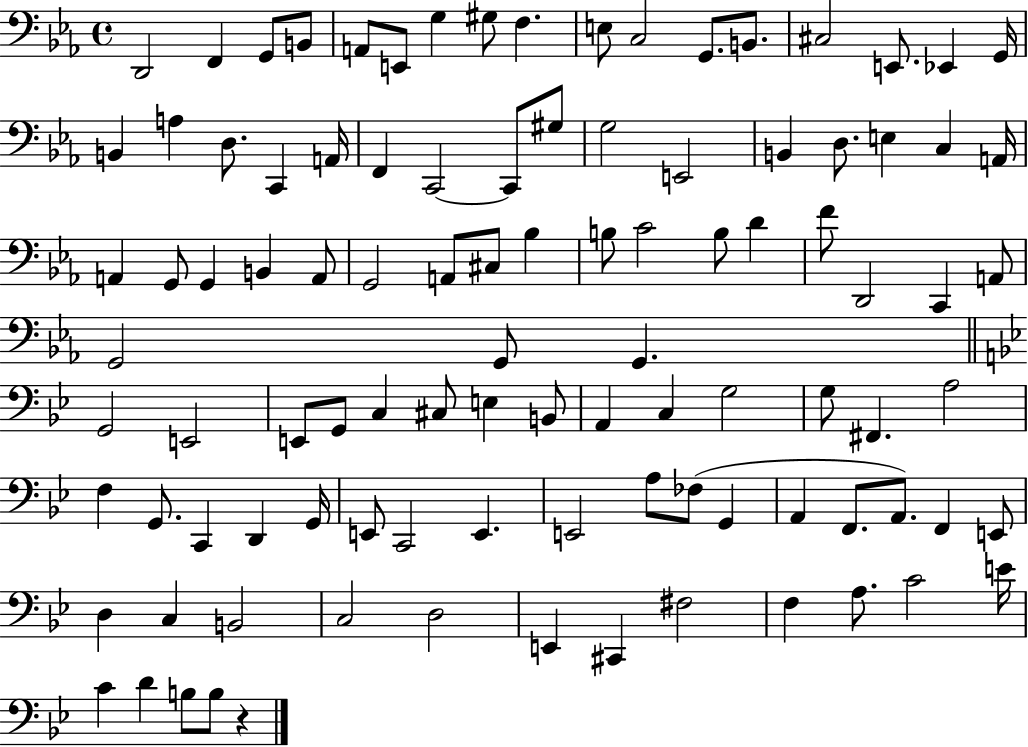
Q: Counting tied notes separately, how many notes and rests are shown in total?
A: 101